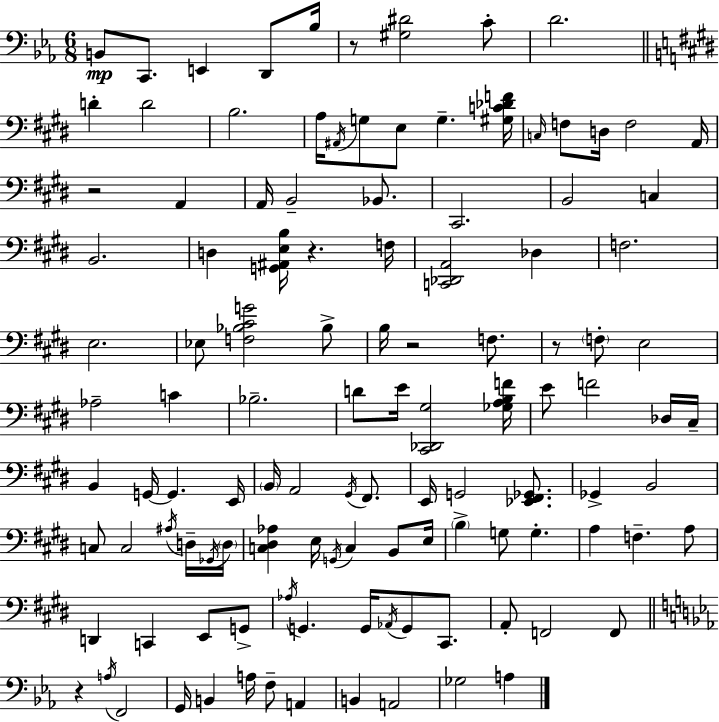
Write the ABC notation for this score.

X:1
T:
M:6/8
L:1/8
K:Cm clef=bass
!mp!=B,, C,,3/2 =E,,2 D,, _B,/2 | z [^G,^D]4 .C | D6 ||
K:E clef=bass
.=D2 =D4 | B,6 | A,/2 {/^A,,/2} =G, E, !tenuto!=G,3 [^G,=C_D=F]/2 | {=C,/2} =F, =D,/2 =F,4 A,,/2 |
z4 A,,2 | A,,/2 !tenuto!B,,4 _B,,3/2 | C,,6 | B,,4 =C,2 |
B,,6 | =D,2 [=G,,^A,,E,B,]/2 z3 =F,/2 | [=C,,_D,,A,,]4 _D,2 | =F,6 |
E,6 | _E, [=F,_B,C=G]4 !accent!_B, | B,/2 z4 =F,3/2 | z .=F, E,4 |
!tenuto!_A,4 =C2 | !tenuto!_B,6 | =D E/2 [C,,_D,,G,]4 [_G,A,B,=F]/2 | E =F4 _D,/2 !tenuto!C,/2 |
B,,2 =G,,/2- =G,,3 E,,/2 | B,,/2 A,,4 {/G,,/2} F,,3/2 | E,,/2 =G,,4 [_E,,F,,_G,,]3/2 | !accent!_G,,2 B,,4 |
=C, =C,4 {/^A,/2} !tenuto!=D,/2 {/_G,,/2} =D,/2 | [=C,D,_A,]2 E,/2 {/=G,,/2} =C,2 B,, E,/2 | !accent!B,2 =G, .=G,3 | A,2 !tenuto!=F,3 A, |
=D,,2 =C,,2 E,, !accent!=G,, | {/_A,/2} =G,,3 =G,,/2 {/_A,,/2} =G,, C,,3/2 | .A,, =F,,4 =F,, ||
K:Cm clef=bass
z2 {/=A,/2} F,,4 | G,,/2 =B,,2 =A,/2 !tenuto!F, =A,,2 | =B,,2 =A,,4 | _G,4 =A,2 |]